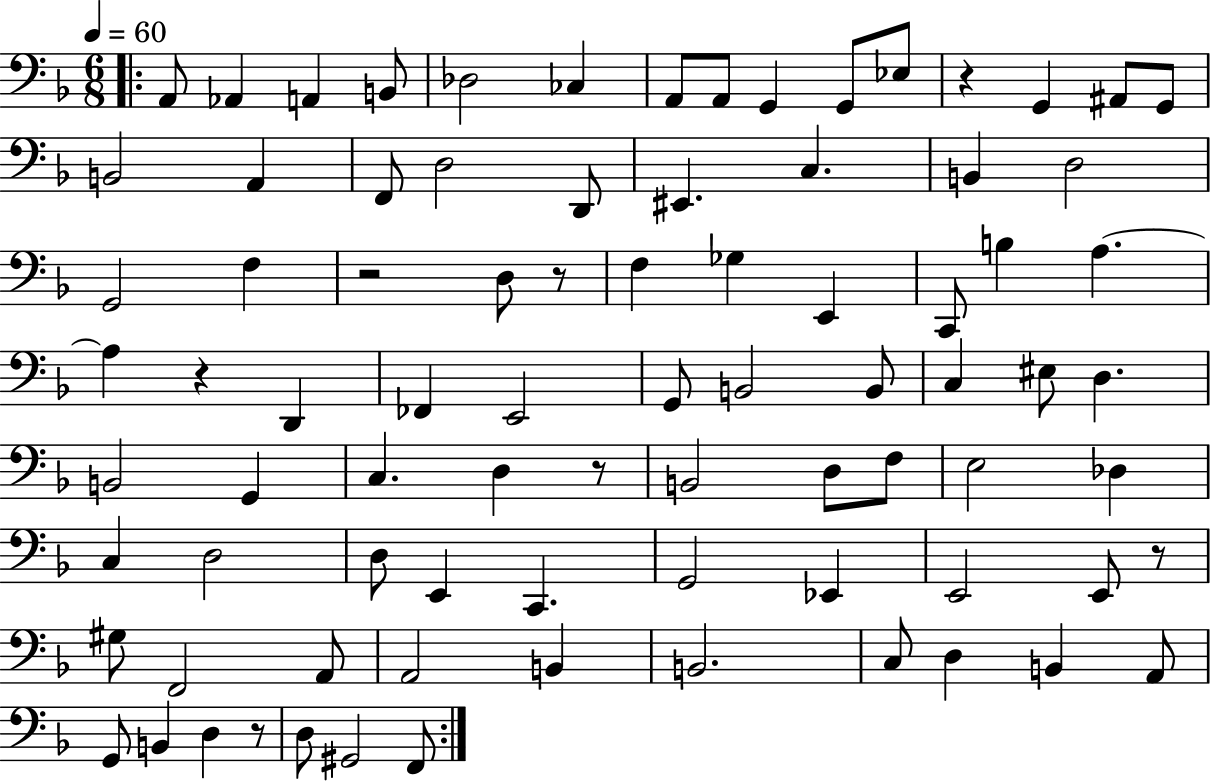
A2/e Ab2/q A2/q B2/e Db3/h Cb3/q A2/e A2/e G2/q G2/e Eb3/e R/q G2/q A#2/e G2/e B2/h A2/q F2/e D3/h D2/e E#2/q. C3/q. B2/q D3/h G2/h F3/q R/h D3/e R/e F3/q Gb3/q E2/q C2/e B3/q A3/q. A3/q R/q D2/q Fb2/q E2/h G2/e B2/h B2/e C3/q E#3/e D3/q. B2/h G2/q C3/q. D3/q R/e B2/h D3/e F3/e E3/h Db3/q C3/q D3/h D3/e E2/q C2/q. G2/h Eb2/q E2/h E2/e R/e G#3/e F2/h A2/e A2/h B2/q B2/h. C3/e D3/q B2/q A2/e G2/e B2/q D3/q R/e D3/e G#2/h F2/e